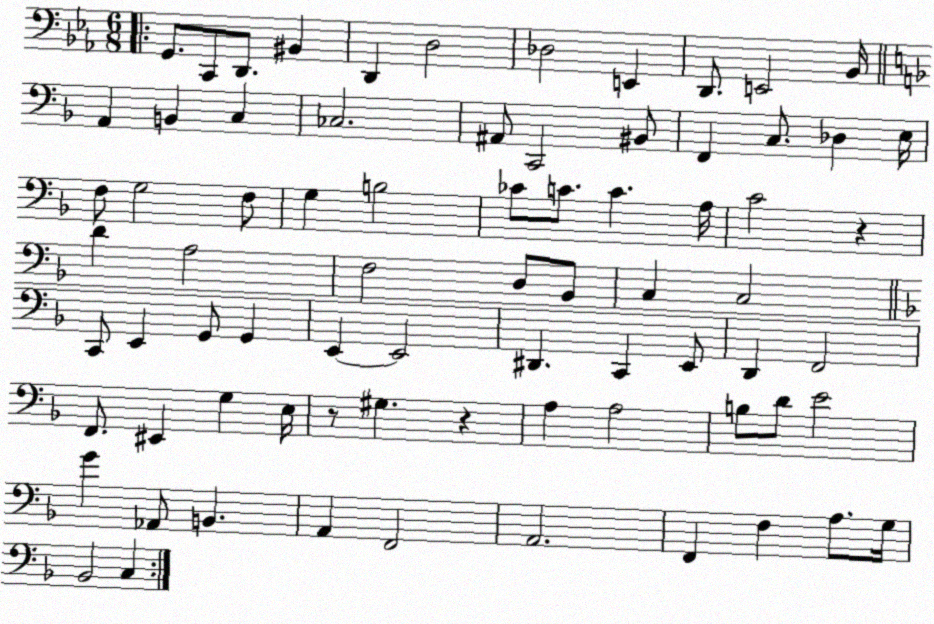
X:1
T:
M:6/8
L:1/8
K:Eb clef=bass
|: G,,3/2 C,, D,,3/2 ^B,,2 | D,,2 D,4 | _D,4 =E,,2 | D,,3/2 =E,,4 B,,/2 ||
K:Dm clef=bass
A,,2 =B,,2 C,2 | _C,6 | ^A,, C,,4 ^B,, | F,,2 C,3/2 _D,2 E,/2 |
F, G,4 F, | G,2 =B,4 | _C =C3/2 =C3 A,/2 | C4 z2 |
D2 A,4 | F,4 D, B,, | C,2 C,4 ||
K:Dm clef=bass
C,, E,,2 G,, G,,2 | E,,2- E,,4 | ^D,,3 C,,2 E,, | D,,2 F,,4 |
F,,3/2 ^E,,2 G,2 =E,/2 | z ^G,3 z2 | A,2 A,4 | =B, D E4 |
G2 _A,, =B,,3 | A,,2 F,,4 | A,,6 | F,,2 F,2 A,3/2 G,/2 |
B,,4 C,2 :|